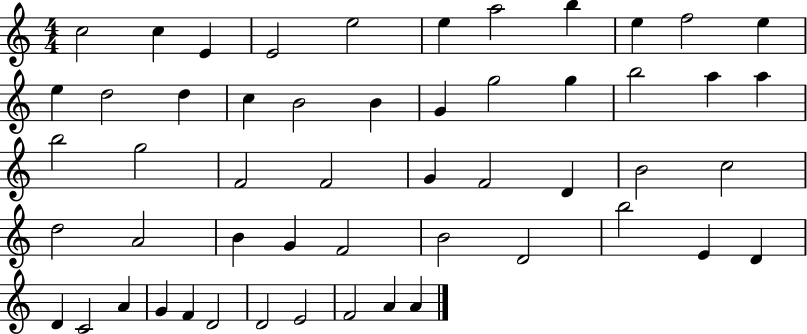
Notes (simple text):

C5/h C5/q E4/q E4/h E5/h E5/q A5/h B5/q E5/q F5/h E5/q E5/q D5/h D5/q C5/q B4/h B4/q G4/q G5/h G5/q B5/h A5/q A5/q B5/h G5/h F4/h F4/h G4/q F4/h D4/q B4/h C5/h D5/h A4/h B4/q G4/q F4/h B4/h D4/h B5/h E4/q D4/q D4/q C4/h A4/q G4/q F4/q D4/h D4/h E4/h F4/h A4/q A4/q